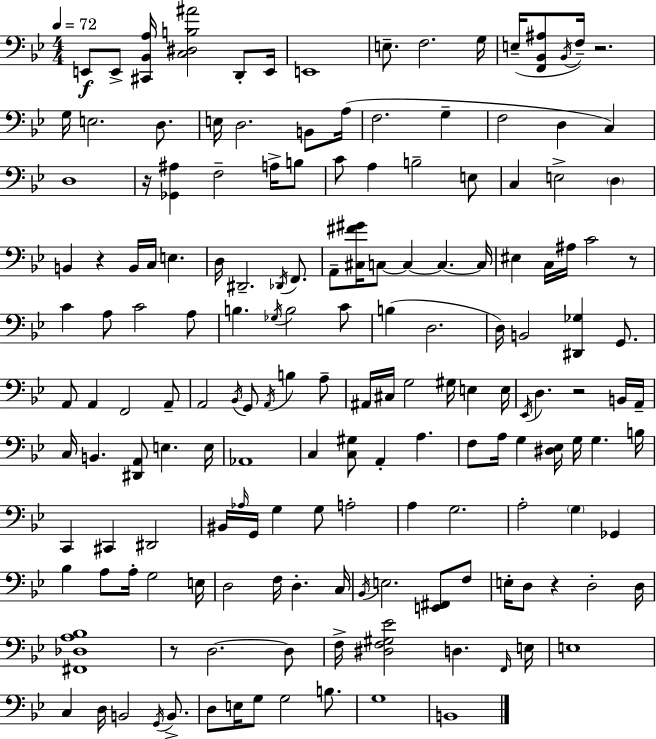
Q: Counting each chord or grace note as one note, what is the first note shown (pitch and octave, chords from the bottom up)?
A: E2